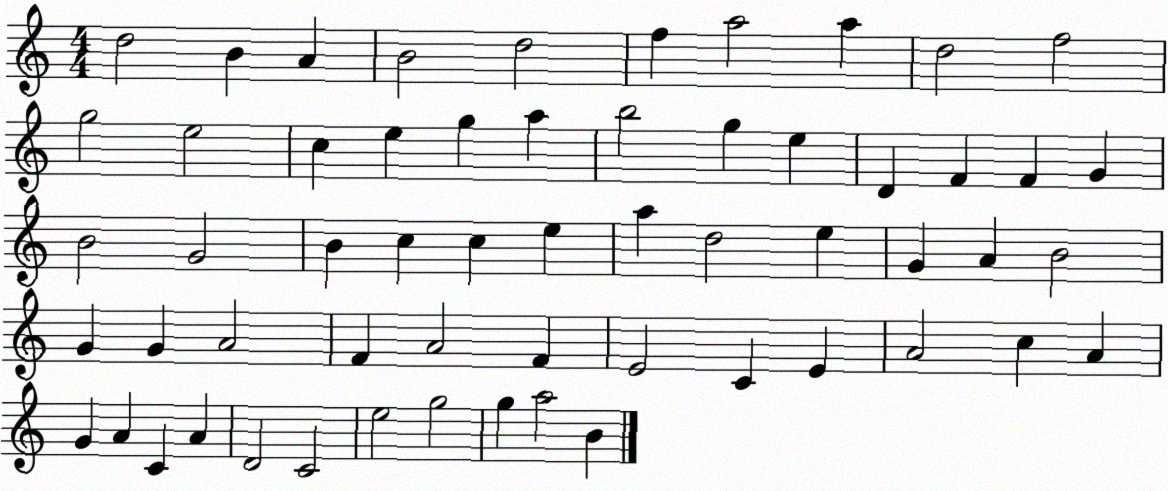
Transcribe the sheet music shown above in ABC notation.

X:1
T:
M:4/4
L:1/8
K:C
d4 B2 A2 | B4 d4 | f2 a4 a2 | d4 f4 |
g4 e4 | c2 e2 g2 a2 | b4 g2 e2 | D2 F2 F2 G2 |
B4 G4 | B2 c2 c2 e2 | a2 d4 e2 | G2 A2 B4 |
G2 G2 A4 | F2 A4 F2 | E4 C2 E2 | A4 c2 A2 |
G2 A2 C2 A2 | D4 C4 | e4 g4 | g2 a4 B2 |]